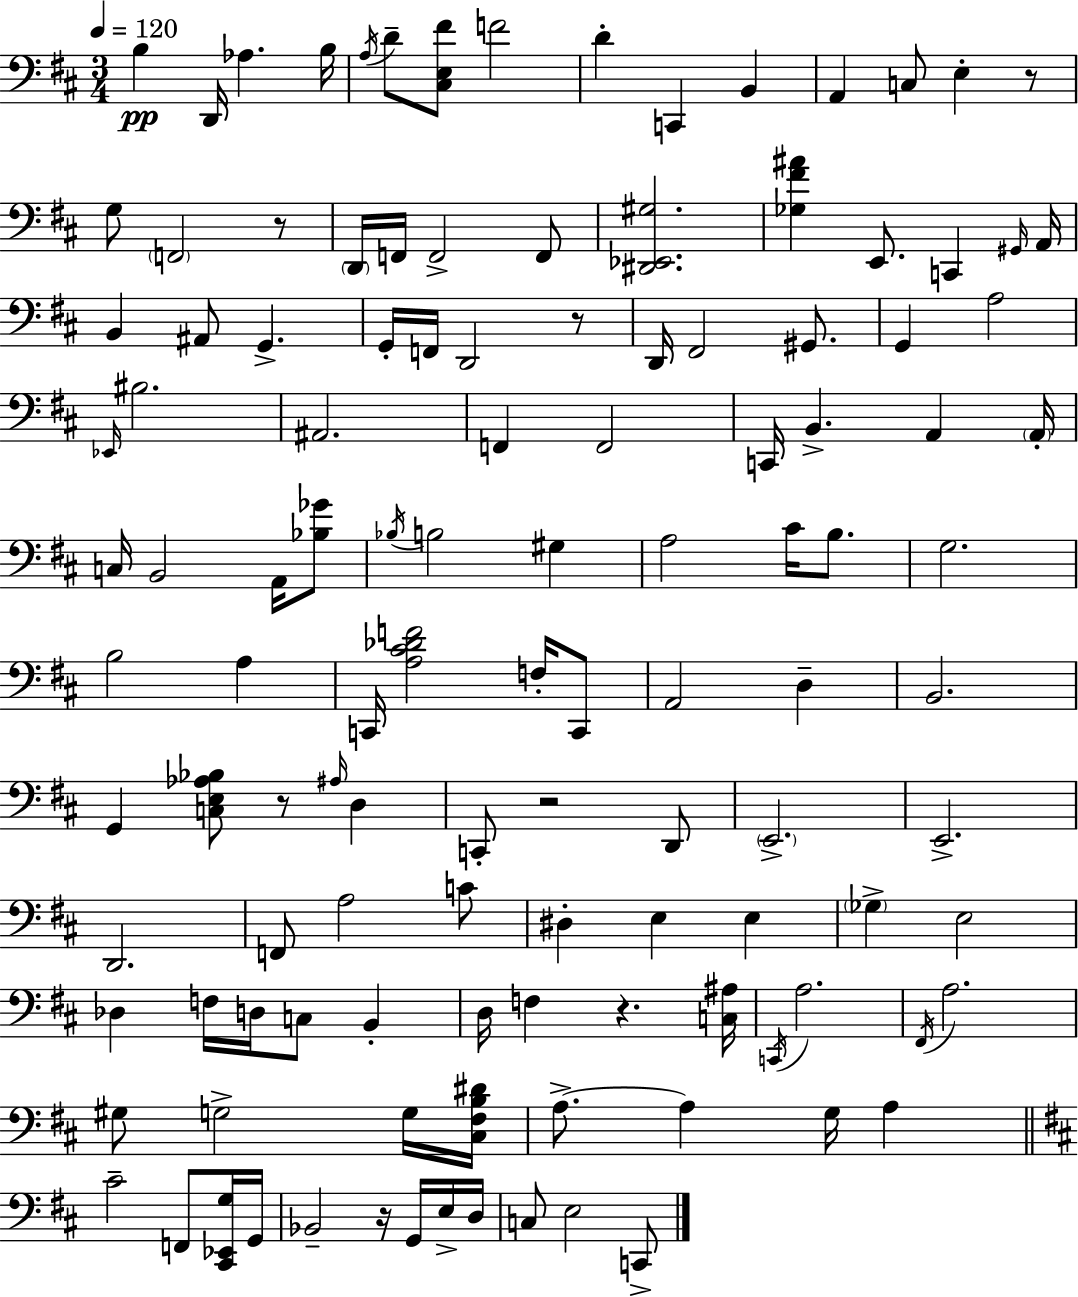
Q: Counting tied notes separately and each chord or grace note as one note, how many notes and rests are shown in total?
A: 121